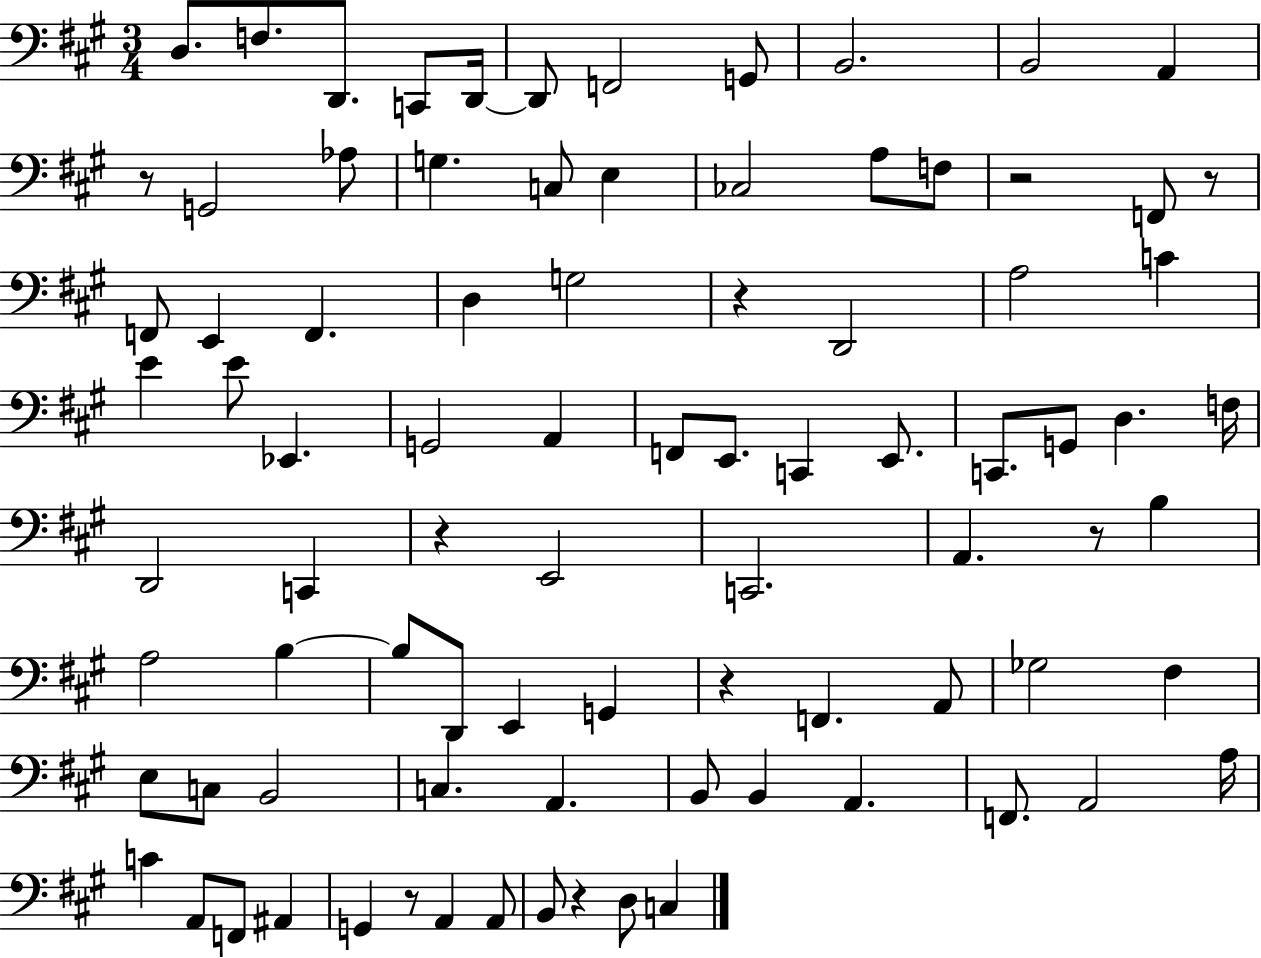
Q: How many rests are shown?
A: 9